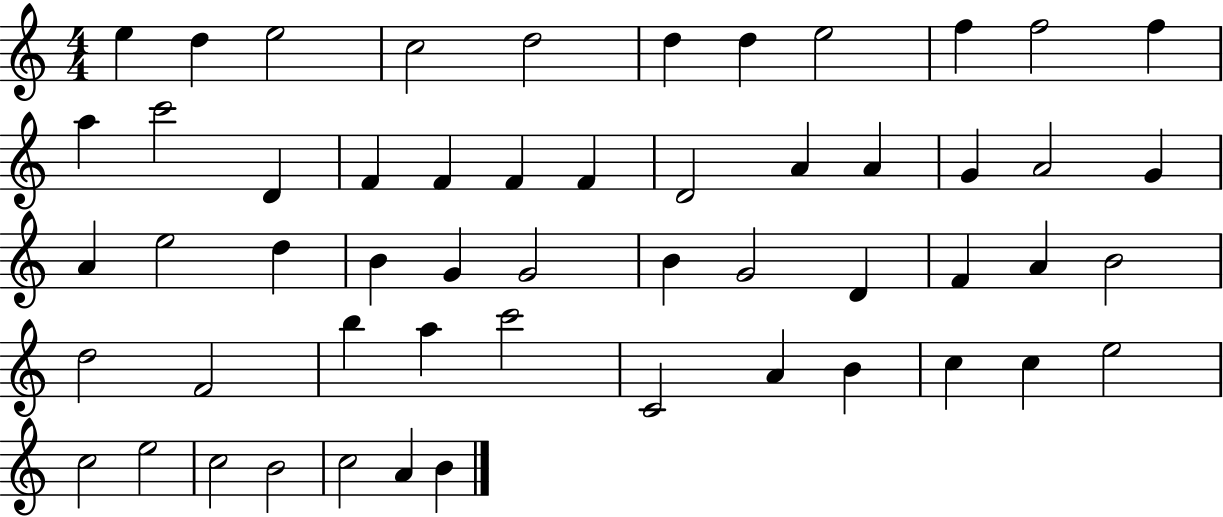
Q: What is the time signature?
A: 4/4